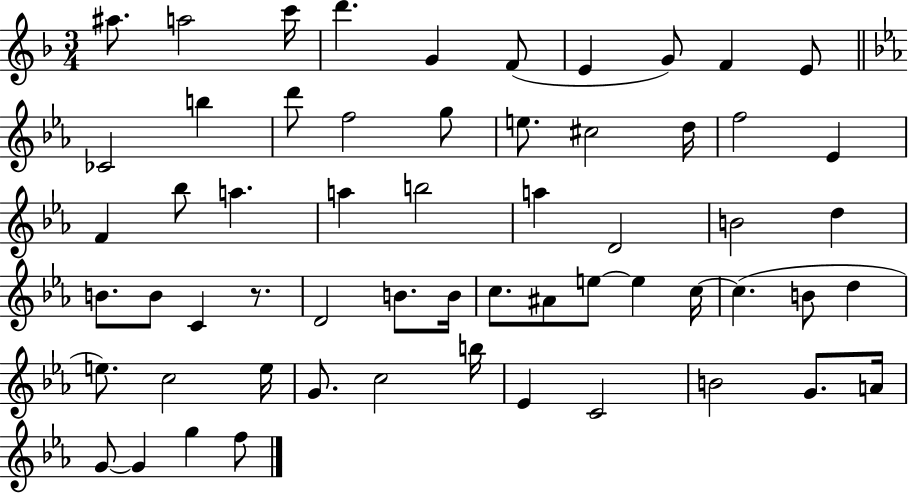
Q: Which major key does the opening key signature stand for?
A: F major